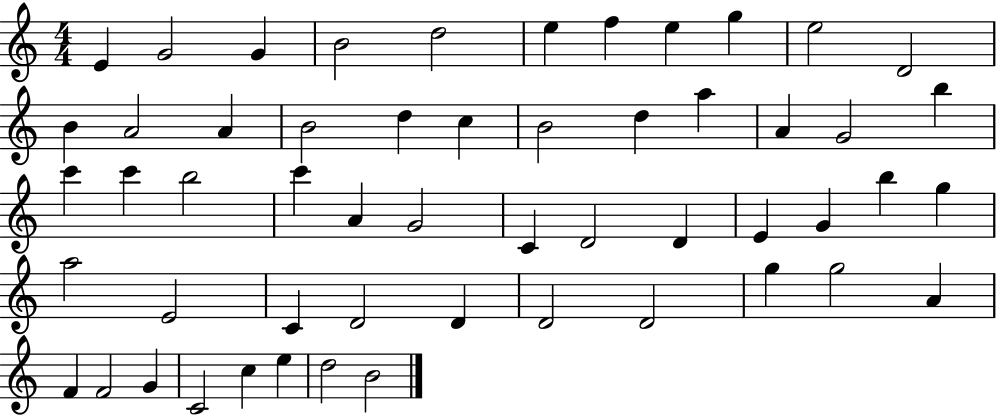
{
  \clef treble
  \numericTimeSignature
  \time 4/4
  \key c \major
  e'4 g'2 g'4 | b'2 d''2 | e''4 f''4 e''4 g''4 | e''2 d'2 | \break b'4 a'2 a'4 | b'2 d''4 c''4 | b'2 d''4 a''4 | a'4 g'2 b''4 | \break c'''4 c'''4 b''2 | c'''4 a'4 g'2 | c'4 d'2 d'4 | e'4 g'4 b''4 g''4 | \break a''2 e'2 | c'4 d'2 d'4 | d'2 d'2 | g''4 g''2 a'4 | \break f'4 f'2 g'4 | c'2 c''4 e''4 | d''2 b'2 | \bar "|."
}